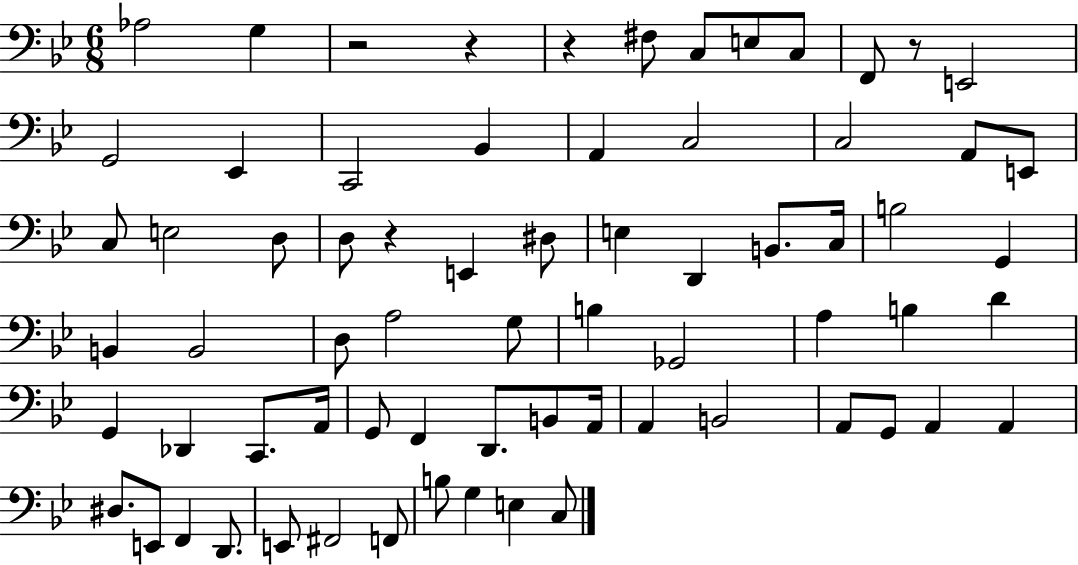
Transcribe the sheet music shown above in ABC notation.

X:1
T:
M:6/8
L:1/8
K:Bb clef=bass
_A,4 G,2 | z4 z2 | z2 ^F, C, =E, C, | F,, z =E,,4 |
G,,4 E,,2 | C,,4 B,,2 | A,,2 C,4 | C,4 A,, =E,, |
C, =E,4 D, | D, z2 =E,,2 ^D, | =E,2 D,,2 =B,,3/2 C,/2 | =B,4 G,,2 |
=B,,2 =B,,4 | D, A,4 G, | =B,2 _G,,4 | A,2 =B,2 D2 |
G,,2 _D,,2 C,,3/2 A,,/2 | G,, F,,2 D,,3/2 =B,, A,,/2 | A,,2 =B,,4 | A,, G,, A,,2 A,,2 |
^D,3/2 =E,, F,,2 =D,,3/2 | =E,, ^F,,4 =F,, | =B, G,2 =E,2 C, |]